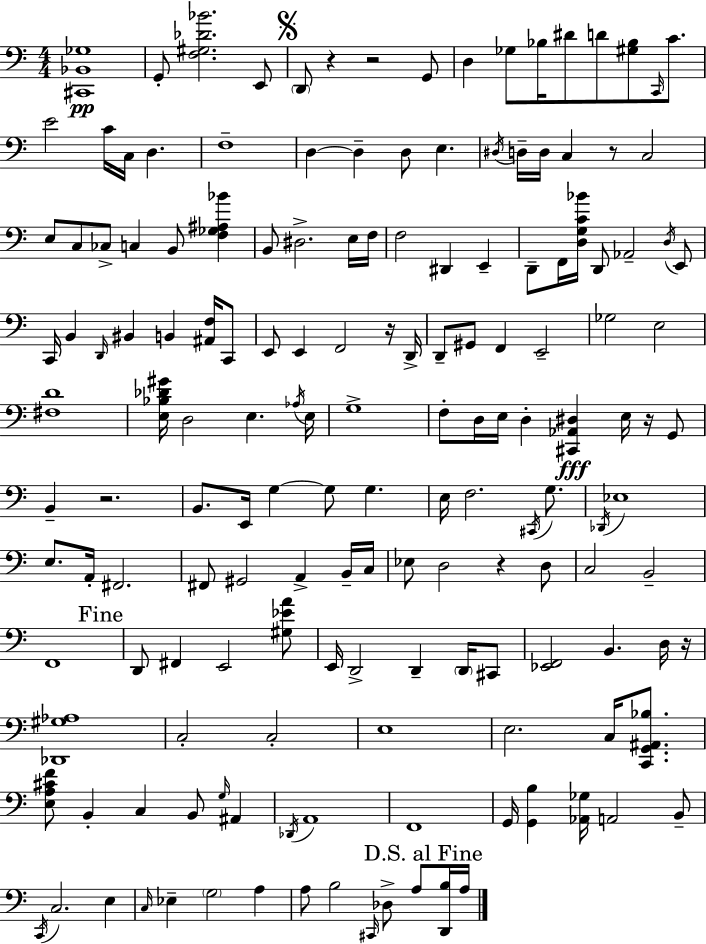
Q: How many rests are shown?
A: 8